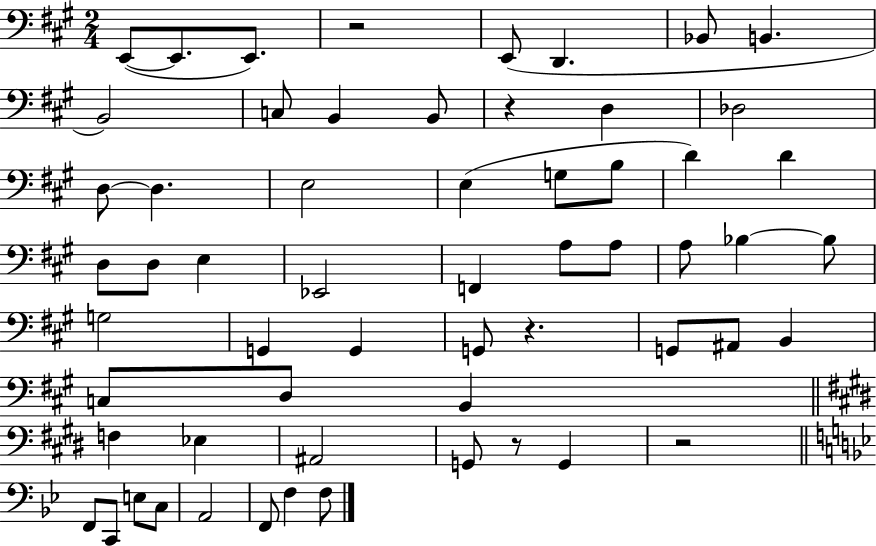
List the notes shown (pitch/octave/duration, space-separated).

E2/e E2/e. E2/e. R/h E2/e D2/q. Bb2/e B2/q. B2/h C3/e B2/q B2/e R/q D3/q Db3/h D3/e D3/q. E3/h E3/q G3/e B3/e D4/q D4/q D3/e D3/e E3/q Eb2/h F2/q A3/e A3/e A3/e Bb3/q Bb3/e G3/h G2/q G2/q G2/e R/q. G2/e A#2/e B2/q C3/e D3/e B2/q F3/q Eb3/q A#2/h G2/e R/e G2/q R/h F2/e C2/e E3/e C3/e A2/h F2/e F3/q F3/e